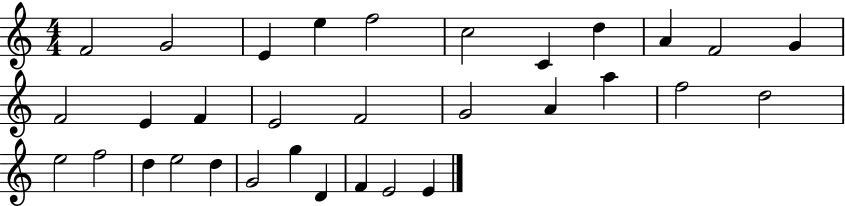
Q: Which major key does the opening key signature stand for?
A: C major